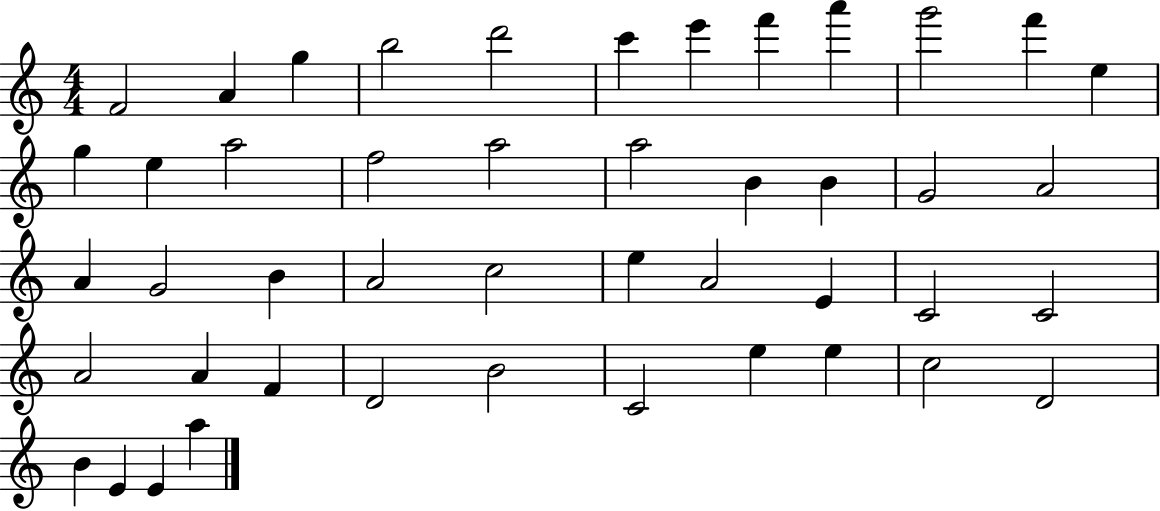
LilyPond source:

{
  \clef treble
  \numericTimeSignature
  \time 4/4
  \key c \major
  f'2 a'4 g''4 | b''2 d'''2 | c'''4 e'''4 f'''4 a'''4 | g'''2 f'''4 e''4 | \break g''4 e''4 a''2 | f''2 a''2 | a''2 b'4 b'4 | g'2 a'2 | \break a'4 g'2 b'4 | a'2 c''2 | e''4 a'2 e'4 | c'2 c'2 | \break a'2 a'4 f'4 | d'2 b'2 | c'2 e''4 e''4 | c''2 d'2 | \break b'4 e'4 e'4 a''4 | \bar "|."
}